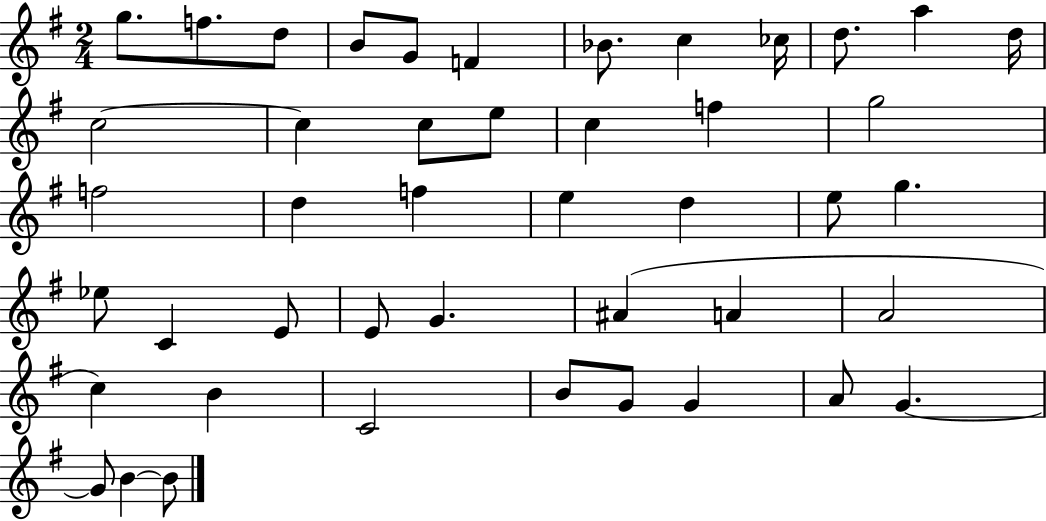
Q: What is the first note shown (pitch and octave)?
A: G5